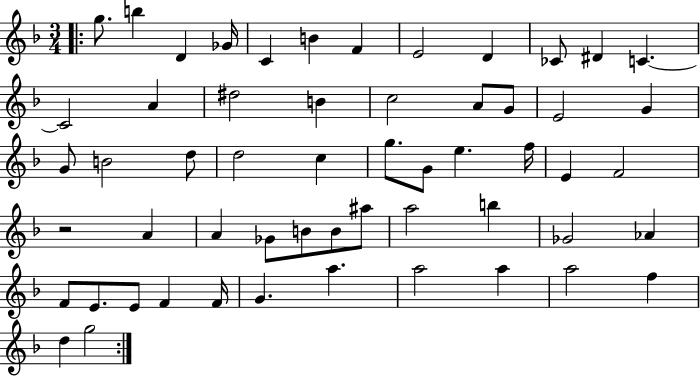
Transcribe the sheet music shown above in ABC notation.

X:1
T:
M:3/4
L:1/8
K:F
|: g3/2 =b2 D2 _G/2 | C2 =B2 F2 | E4 D2 | _C ^D2 =C3- |
C4 A2 | ^d4 =B2 | c4 A G | E4 G2 |
G =B4 d | d4 c2 | g3/2 G e3 f/2 | E2 F4 |
z4 A2 | A2 _G =B =B ^a | a4 =b2 | _G4 _A2 |
F E3/2 E F2 F/2 | G3 a3 | a4 a2 | a4 f2 |
d2 g4 :|